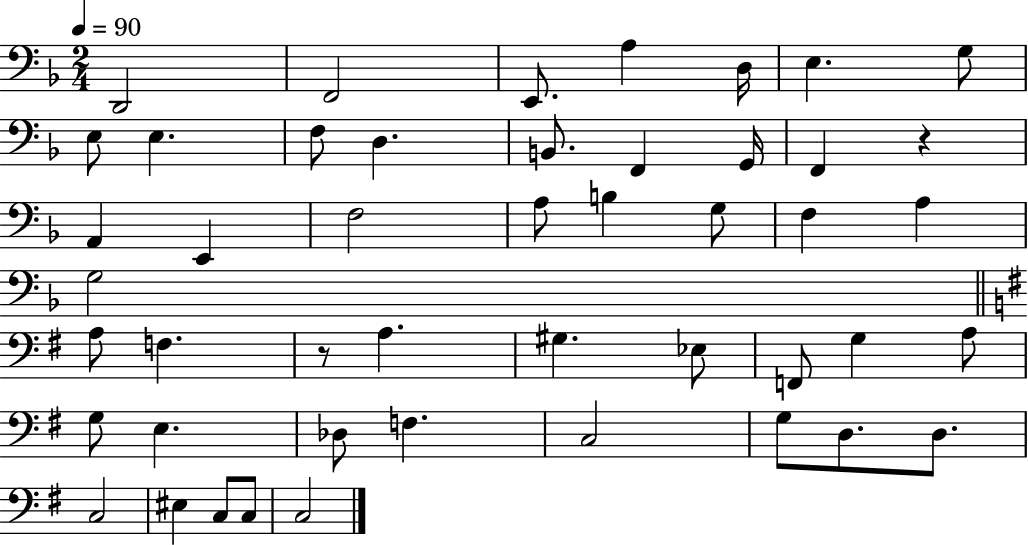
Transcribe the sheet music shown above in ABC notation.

X:1
T:
M:2/4
L:1/8
Q:1/4=90
K:F clef=bass
D,,4 | F,,4 | E,,3/2 A,2 D,/2 | E,3 G, |
E, E,3 | F, D,3 | =B,,3/2 F,,2 G,,/2 | F,,2 z2 |
A,,2 E,,2 | F,4 | A, =B,2 G, | F,2 A,2 |
G,4 ||
K:G clef=bass
A, =F,3 | z A,3 | ^G,3 _E, | =F,, G,2 A, |
G, E,3 | _D, =F,3 | C,4 | G, D,3/2 D,3/2 |
C,4 | ^E,2 C, C, | C,4 |]